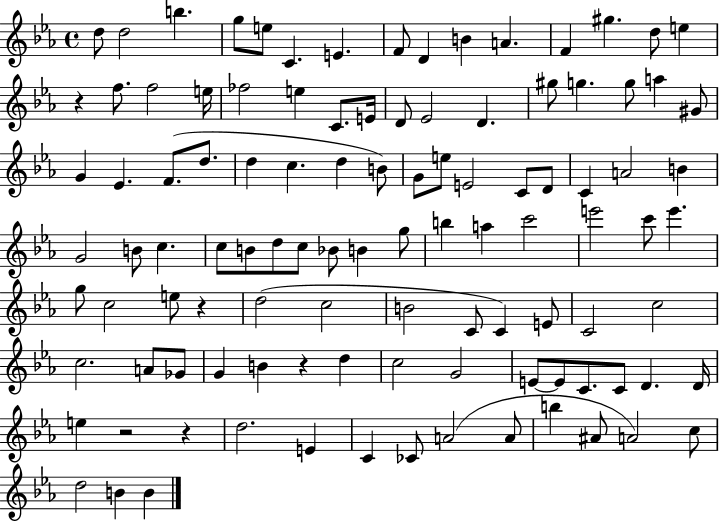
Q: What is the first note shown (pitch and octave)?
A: D5